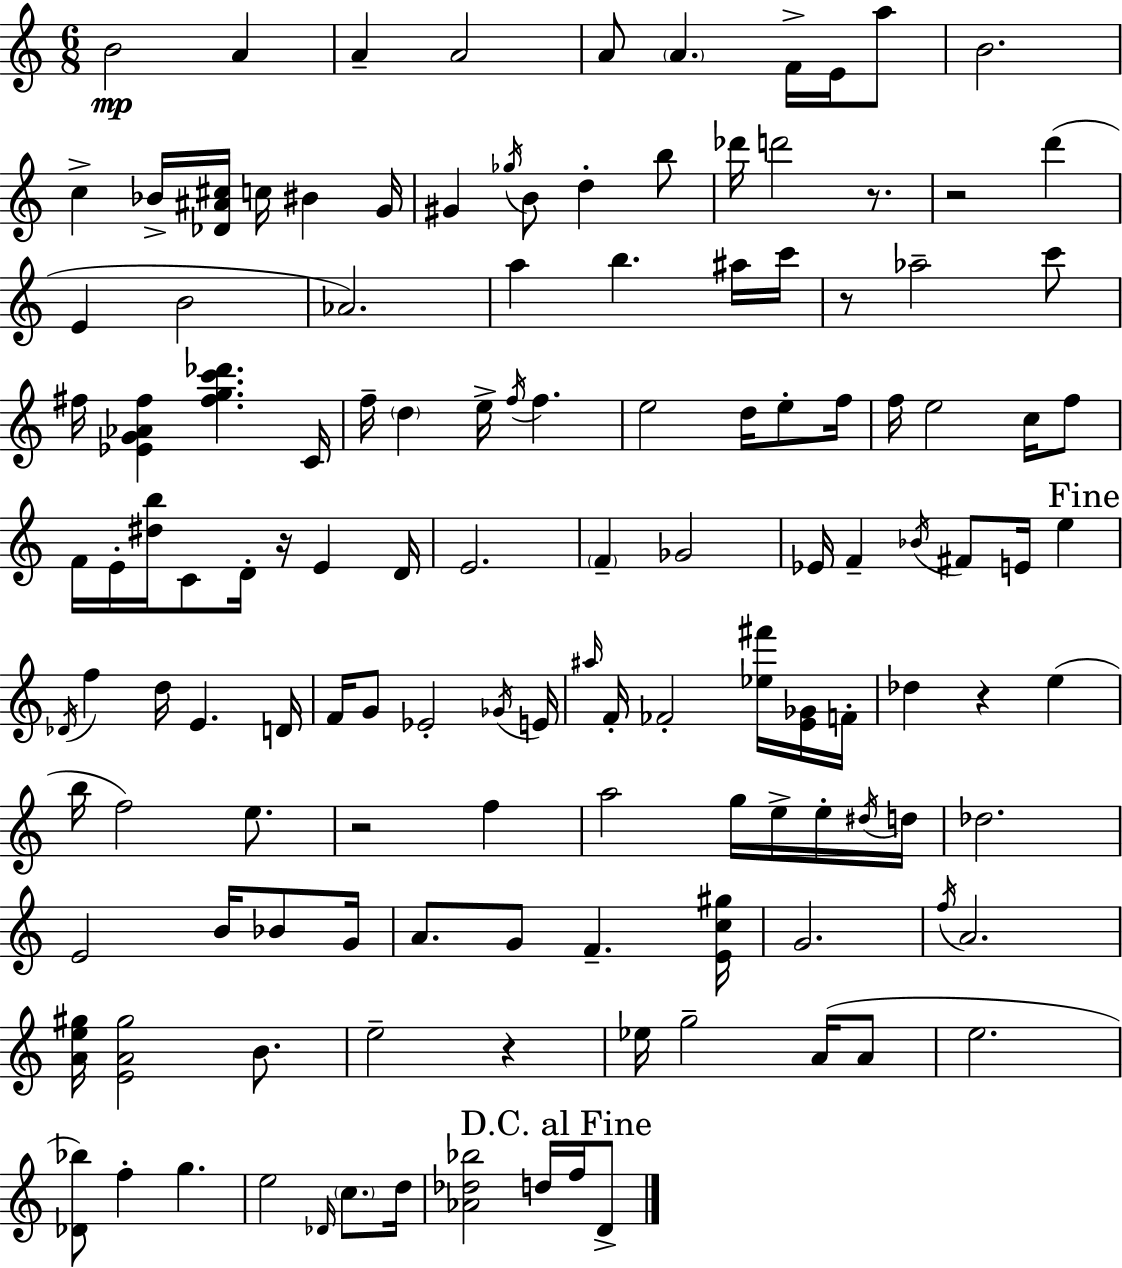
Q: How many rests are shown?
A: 7